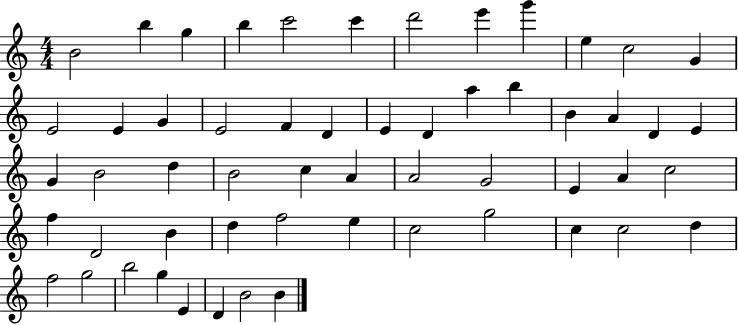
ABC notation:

X:1
T:
M:4/4
L:1/8
K:C
B4 b2 g2 | b2 c'4 c'2 | d'4 e'2 g'2 | e2 c4 G2 |
E4 E2 G2 | E4 F2 D2 | E2 D2 a2 b2 | B2 A2 D2 E2 |
G2 B4 d2 | B4 c2 A2 | A4 G4 | E2 A2 c4 |
f2 D4 B2 | d2 f4 e2 | c4 g4 | c2 c4 d2 |
f4 g4 | b4 g2 E2 | D2 B4 B2 |]